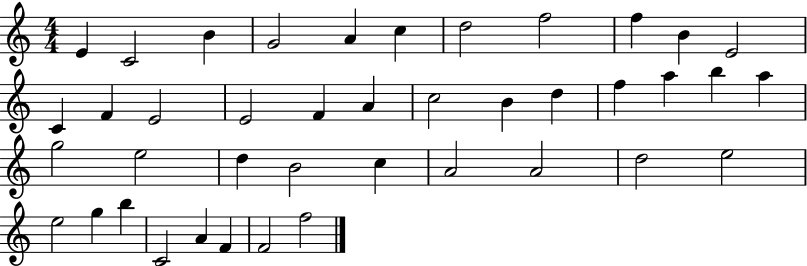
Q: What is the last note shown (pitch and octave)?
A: F5